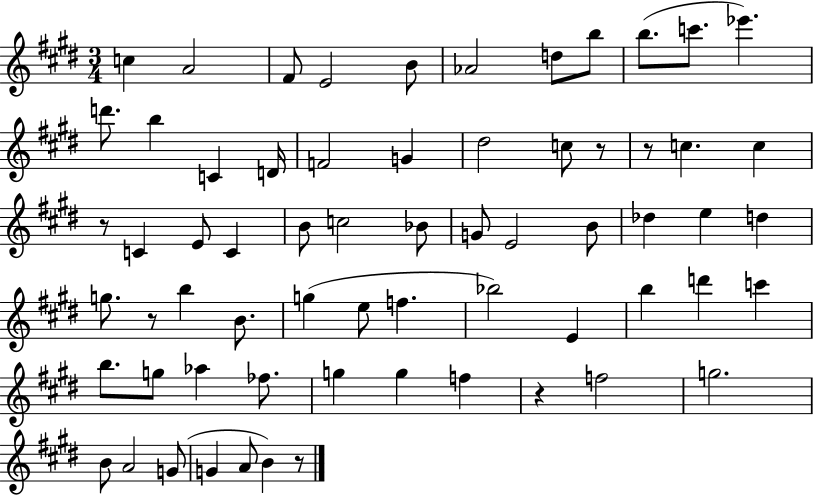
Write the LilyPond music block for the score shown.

{
  \clef treble
  \numericTimeSignature
  \time 3/4
  \key e \major
  c''4 a'2 | fis'8 e'2 b'8 | aes'2 d''8 b''8 | b''8.( c'''8. ees'''4.) | \break d'''8. b''4 c'4 d'16 | f'2 g'4 | dis''2 c''8 r8 | r8 c''4. c''4 | \break r8 c'4 e'8 c'4 | b'8 c''2 bes'8 | g'8 e'2 b'8 | des''4 e''4 d''4 | \break g''8. r8 b''4 b'8. | g''4( e''8 f''4. | bes''2) e'4 | b''4 d'''4 c'''4 | \break b''8. g''8 aes''4 fes''8. | g''4 g''4 f''4 | r4 f''2 | g''2. | \break b'8 a'2 g'8( | g'4 a'8 b'4) r8 | \bar "|."
}